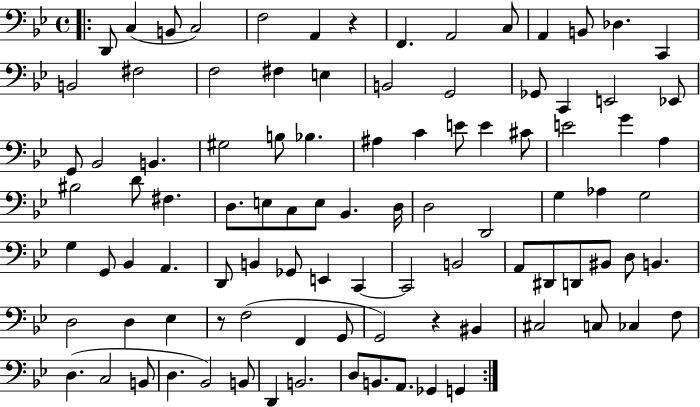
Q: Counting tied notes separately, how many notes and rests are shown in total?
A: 97